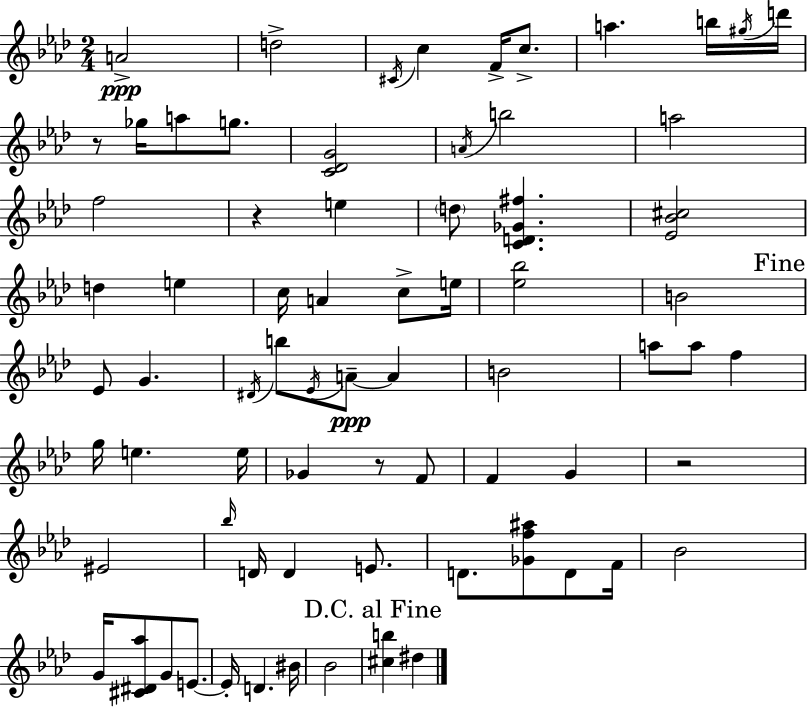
{
  \clef treble
  \numericTimeSignature
  \time 2/4
  \key f \minor
  a'2->\ppp | d''2-> | \acciaccatura { cis'16 } c''4 f'16-> c''8.-> | a''4. b''16 \acciaccatura { gis''16 } d'''16 | \break r8 ges''16 a''8 g''8. | <c' des' g'>2 | \acciaccatura { a'16 } b''2 | a''2 | \break f''2 | r4 e''4 | \parenthesize d''8 <c' d' ges' fis''>4. | <ees' bes' cis''>2 | \break d''4 e''4 | c''16 a'4 c''8-> e''16 | <ees'' bes''>2 | b'2 | \break \once \override Score.RehearsalMark.break-visibility = #begin-of-line-invisible \once \override Score.RehearsalMark.self-alignment-X = #RIGHT \mark "Fine" ees'8 g'4. | \acciaccatura { dis'16 } b''8 \acciaccatura { ees'16 }\ppp a'8--~ a'4 | b'2 | a''8 a''8 f''4 | \break g''16 e''4. e''16 | ges'4 r8 f'8 | f'4 g'4 | r2 | \break eis'2 | \grace { bes''16 } d'16 d'4 e'8. | d'8. <ges' f'' ais''>8 d'8 f'16 | bes'2 | \break g'16 <cis' dis' aes''>8 g'8 e'8.~ | e'16-. d'4. bis'16 | bes'2 | <cis'' b''>4 dis''4 | \break \once \override Score.RehearsalMark.break-visibility = #begin-of-line-invisible \once \override Score.RehearsalMark.self-alignment-X = #RIGHT \mark "D.C. al Fine" \bar "|."
}